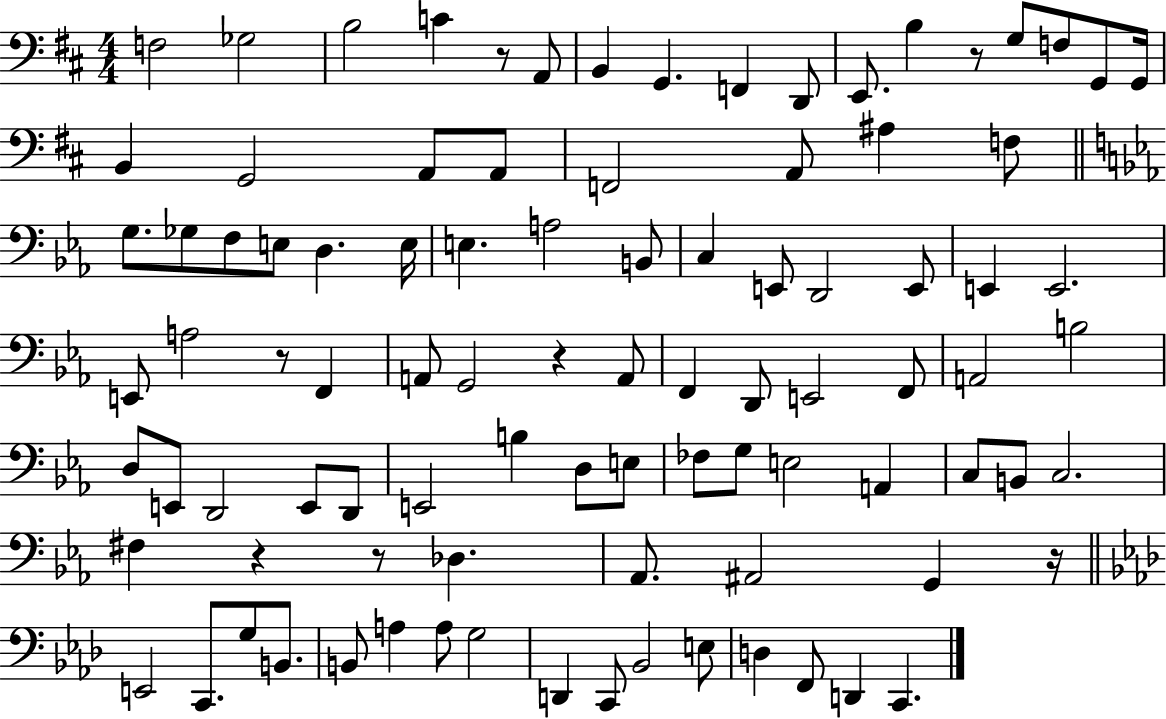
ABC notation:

X:1
T:
M:4/4
L:1/8
K:D clef=bass
=F,4 _G,4 | B,4 =C2 z A,, | B,,2 G,,3 =F,,2 D,, | E,,3/2 B,2 z G, =F, G,, G,,/2 |
B,,2 G,,4 A,, A,, | =F,,4 A,, ^A,2 =F, ||
K:Eb clef=bass
G,3/2 _G, F, =E, D,3 =E,/2 | =E,3 =A,4 =B,, | C,2 =E,, D,,4 =E,, | =E,,2 =E,,6 |
=E,, =A,4 z F,,2 | =A,, G,,4 z2 =A,, | F,,2 D,, =E,,4 F,, | =A,,4 =B,4 |
D, =E,, D,,4 =E,, D,, | =E,,4 =B,2 D, =E, | _F, G, =E,4 =A,,2 | C, =B,, C,6 |
^F,2 z2 z _D,3 | A,,3/2 ^A,,4 G,,2 z/2 ||
K:Ab clef=bass
=E,,4 C,,3/2 G, =B,,3/2 | =B,, =A,2 =A, G,4 | =D,,2 C,, B,,4 =E, | =D,2 F,, =D,,2 C,,3 |]